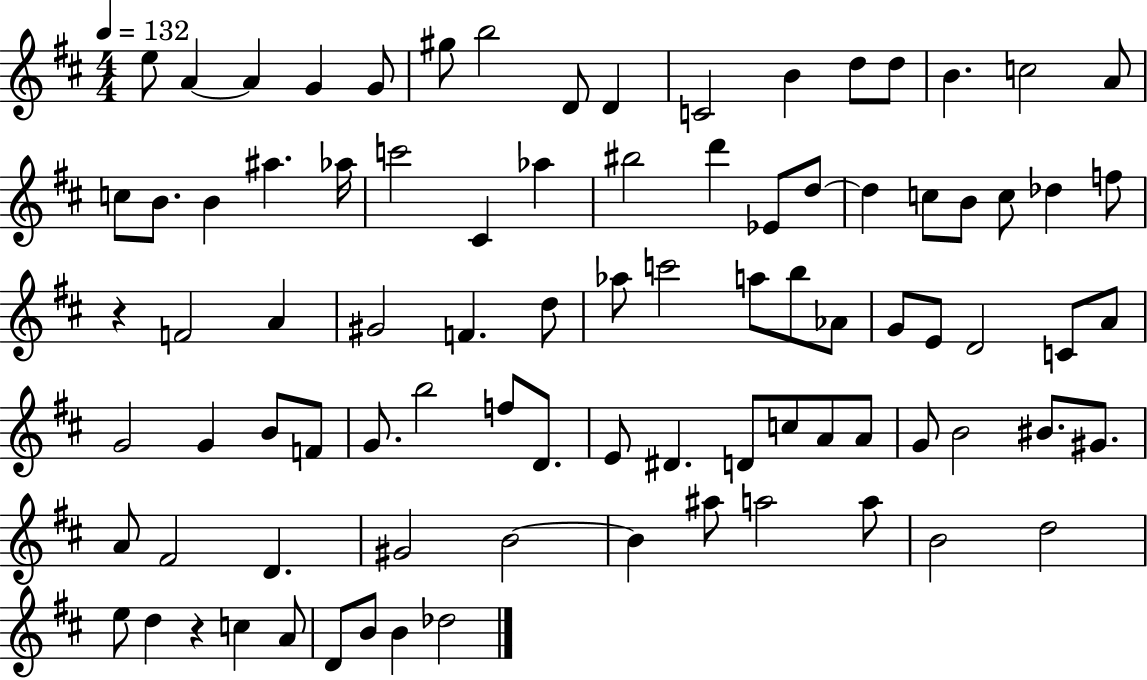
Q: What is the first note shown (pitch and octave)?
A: E5